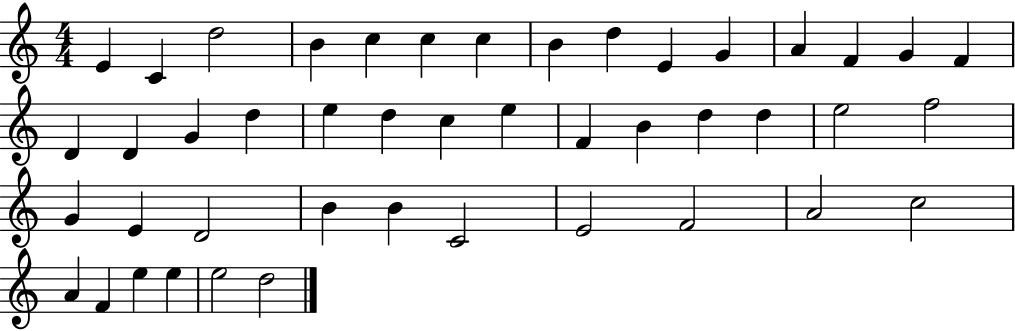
{
  \clef treble
  \numericTimeSignature
  \time 4/4
  \key c \major
  e'4 c'4 d''2 | b'4 c''4 c''4 c''4 | b'4 d''4 e'4 g'4 | a'4 f'4 g'4 f'4 | \break d'4 d'4 g'4 d''4 | e''4 d''4 c''4 e''4 | f'4 b'4 d''4 d''4 | e''2 f''2 | \break g'4 e'4 d'2 | b'4 b'4 c'2 | e'2 f'2 | a'2 c''2 | \break a'4 f'4 e''4 e''4 | e''2 d''2 | \bar "|."
}